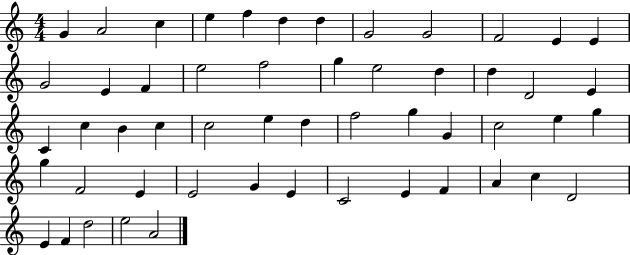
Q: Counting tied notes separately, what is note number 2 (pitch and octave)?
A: A4